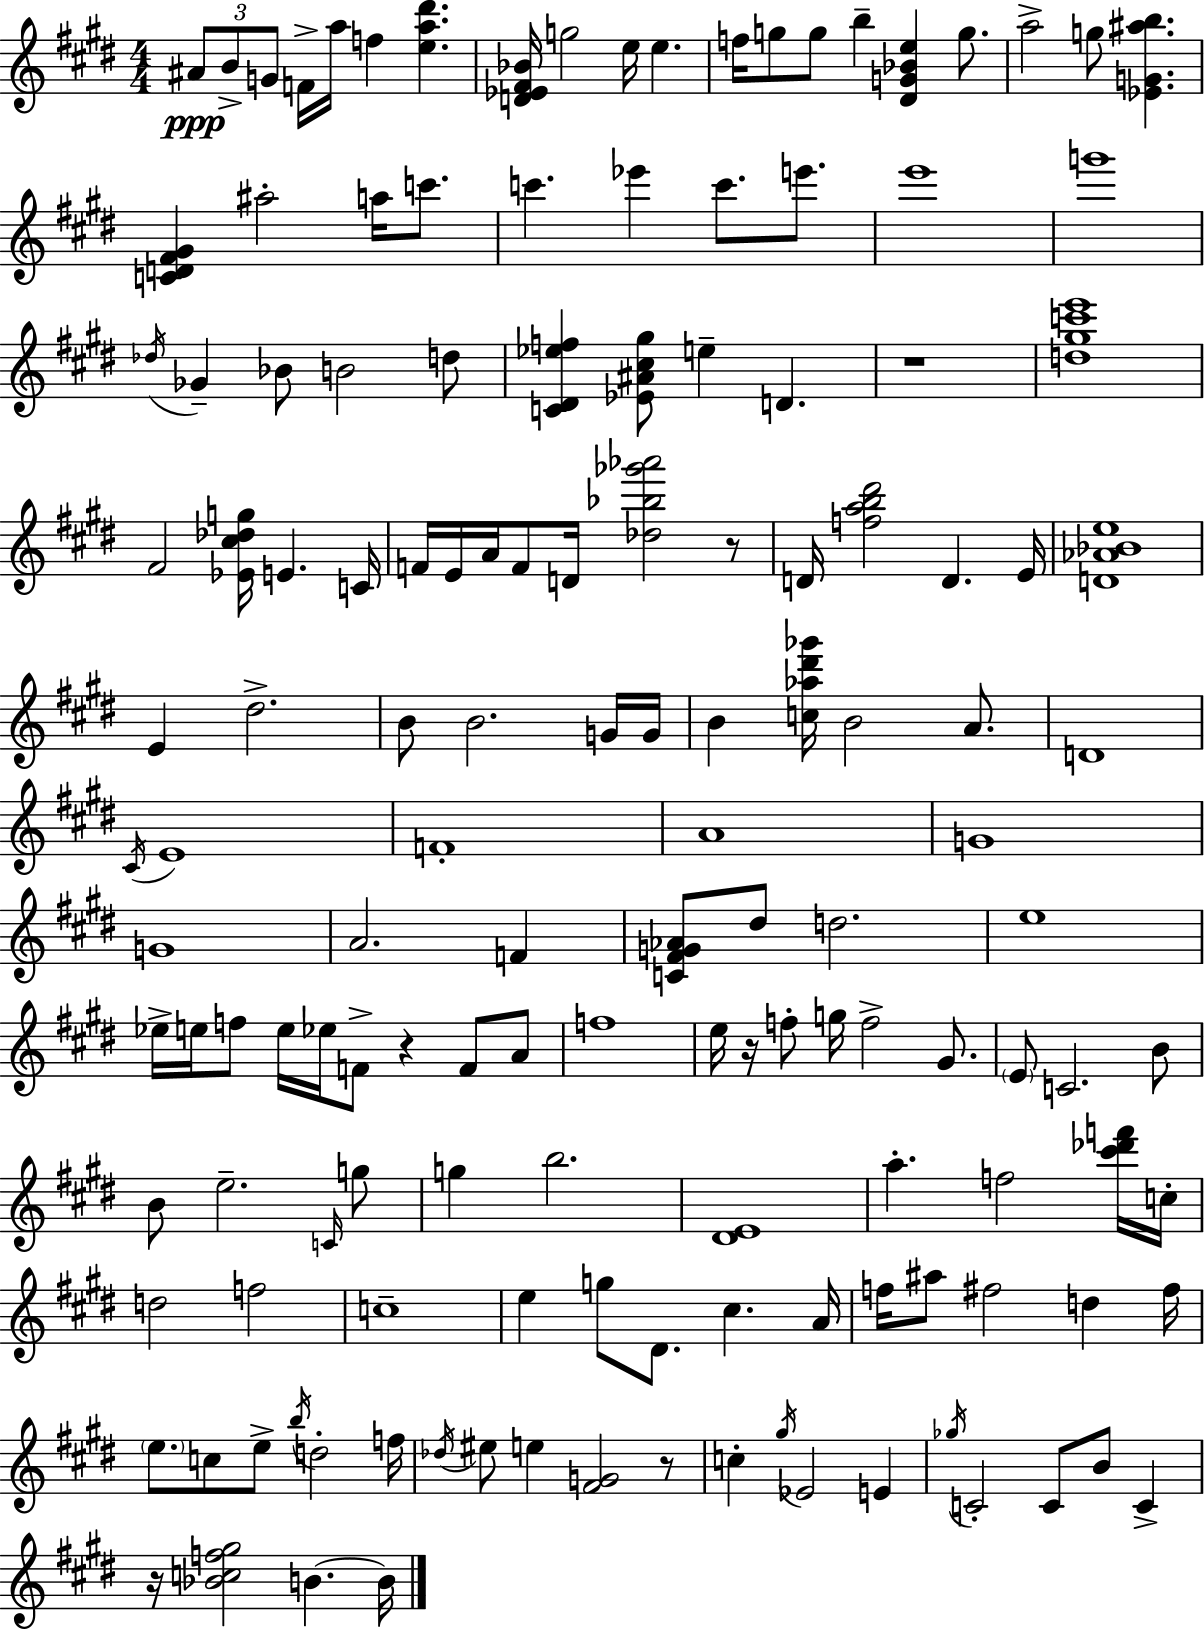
3(A#4/e B4/e G4/e) F4/s A5/s F5/q [E5,A5,D#6]/q. [D4,Eb4,F#4,Bb4]/s G5/h E5/s E5/q. F5/s G5/e G5/e B5/q [D#4,G4,Bb4,E5]/q G5/e. A5/h G5/e [Eb4,G4,A#5,B5]/q. [C4,D4,F#4,G#4]/q A#5/h A5/s C6/e. C6/q. Eb6/q C6/e. E6/e. E6/w G6/w {Db5/s} Gb4/q Bb4/e B4/h D5/e [C4,D#4,Eb5,F5]/q [Eb4,A#4,C#5,G#5]/e E5/q D4/q. R/w [D5,G#5,C6,E6]/w F#4/h [Eb4,C#5,Db5,G5]/s E4/q. C4/s F4/s E4/s A4/s F4/e D4/s [Db5,Bb5,Gb6,Ab6]/h R/e D4/s [F5,A5,B5,D#6]/h D4/q. E4/s [D4,Ab4,Bb4,E5]/w E4/q D#5/h. B4/e B4/h. G4/s G4/s B4/q [C5,Ab5,D#6,Gb6]/s B4/h A4/e. D4/w {C#4/s} E4/w F4/w A4/w G4/w G4/w A4/h. F4/q [C4,F#4,G4,Ab4]/e D#5/e D5/h. E5/w Eb5/s E5/s F5/e E5/s Eb5/s F4/e R/q F4/e A4/e F5/w E5/s R/s F5/e G5/s F5/h G#4/e. E4/e C4/h. B4/e B4/e E5/h. {C4/s} G5/e G5/q B5/h. [D#4,E4]/w A5/q. F5/h [C#6,Db6,F6]/s C5/s D5/h F5/h C5/w E5/q G5/e D#4/e. C#5/q. A4/s F5/s A#5/e F#5/h D5/q F#5/s E5/e. C5/e E5/e {B5/s} D5/h F5/s {Db5/s} E#5/e E5/q [F#4,G4]/h R/e C5/q {G#5/s} Eb4/h E4/q {Gb5/s} C4/h C4/e B4/e C4/q R/s [Bb4,C5,F5,G#5]/h B4/q. B4/s